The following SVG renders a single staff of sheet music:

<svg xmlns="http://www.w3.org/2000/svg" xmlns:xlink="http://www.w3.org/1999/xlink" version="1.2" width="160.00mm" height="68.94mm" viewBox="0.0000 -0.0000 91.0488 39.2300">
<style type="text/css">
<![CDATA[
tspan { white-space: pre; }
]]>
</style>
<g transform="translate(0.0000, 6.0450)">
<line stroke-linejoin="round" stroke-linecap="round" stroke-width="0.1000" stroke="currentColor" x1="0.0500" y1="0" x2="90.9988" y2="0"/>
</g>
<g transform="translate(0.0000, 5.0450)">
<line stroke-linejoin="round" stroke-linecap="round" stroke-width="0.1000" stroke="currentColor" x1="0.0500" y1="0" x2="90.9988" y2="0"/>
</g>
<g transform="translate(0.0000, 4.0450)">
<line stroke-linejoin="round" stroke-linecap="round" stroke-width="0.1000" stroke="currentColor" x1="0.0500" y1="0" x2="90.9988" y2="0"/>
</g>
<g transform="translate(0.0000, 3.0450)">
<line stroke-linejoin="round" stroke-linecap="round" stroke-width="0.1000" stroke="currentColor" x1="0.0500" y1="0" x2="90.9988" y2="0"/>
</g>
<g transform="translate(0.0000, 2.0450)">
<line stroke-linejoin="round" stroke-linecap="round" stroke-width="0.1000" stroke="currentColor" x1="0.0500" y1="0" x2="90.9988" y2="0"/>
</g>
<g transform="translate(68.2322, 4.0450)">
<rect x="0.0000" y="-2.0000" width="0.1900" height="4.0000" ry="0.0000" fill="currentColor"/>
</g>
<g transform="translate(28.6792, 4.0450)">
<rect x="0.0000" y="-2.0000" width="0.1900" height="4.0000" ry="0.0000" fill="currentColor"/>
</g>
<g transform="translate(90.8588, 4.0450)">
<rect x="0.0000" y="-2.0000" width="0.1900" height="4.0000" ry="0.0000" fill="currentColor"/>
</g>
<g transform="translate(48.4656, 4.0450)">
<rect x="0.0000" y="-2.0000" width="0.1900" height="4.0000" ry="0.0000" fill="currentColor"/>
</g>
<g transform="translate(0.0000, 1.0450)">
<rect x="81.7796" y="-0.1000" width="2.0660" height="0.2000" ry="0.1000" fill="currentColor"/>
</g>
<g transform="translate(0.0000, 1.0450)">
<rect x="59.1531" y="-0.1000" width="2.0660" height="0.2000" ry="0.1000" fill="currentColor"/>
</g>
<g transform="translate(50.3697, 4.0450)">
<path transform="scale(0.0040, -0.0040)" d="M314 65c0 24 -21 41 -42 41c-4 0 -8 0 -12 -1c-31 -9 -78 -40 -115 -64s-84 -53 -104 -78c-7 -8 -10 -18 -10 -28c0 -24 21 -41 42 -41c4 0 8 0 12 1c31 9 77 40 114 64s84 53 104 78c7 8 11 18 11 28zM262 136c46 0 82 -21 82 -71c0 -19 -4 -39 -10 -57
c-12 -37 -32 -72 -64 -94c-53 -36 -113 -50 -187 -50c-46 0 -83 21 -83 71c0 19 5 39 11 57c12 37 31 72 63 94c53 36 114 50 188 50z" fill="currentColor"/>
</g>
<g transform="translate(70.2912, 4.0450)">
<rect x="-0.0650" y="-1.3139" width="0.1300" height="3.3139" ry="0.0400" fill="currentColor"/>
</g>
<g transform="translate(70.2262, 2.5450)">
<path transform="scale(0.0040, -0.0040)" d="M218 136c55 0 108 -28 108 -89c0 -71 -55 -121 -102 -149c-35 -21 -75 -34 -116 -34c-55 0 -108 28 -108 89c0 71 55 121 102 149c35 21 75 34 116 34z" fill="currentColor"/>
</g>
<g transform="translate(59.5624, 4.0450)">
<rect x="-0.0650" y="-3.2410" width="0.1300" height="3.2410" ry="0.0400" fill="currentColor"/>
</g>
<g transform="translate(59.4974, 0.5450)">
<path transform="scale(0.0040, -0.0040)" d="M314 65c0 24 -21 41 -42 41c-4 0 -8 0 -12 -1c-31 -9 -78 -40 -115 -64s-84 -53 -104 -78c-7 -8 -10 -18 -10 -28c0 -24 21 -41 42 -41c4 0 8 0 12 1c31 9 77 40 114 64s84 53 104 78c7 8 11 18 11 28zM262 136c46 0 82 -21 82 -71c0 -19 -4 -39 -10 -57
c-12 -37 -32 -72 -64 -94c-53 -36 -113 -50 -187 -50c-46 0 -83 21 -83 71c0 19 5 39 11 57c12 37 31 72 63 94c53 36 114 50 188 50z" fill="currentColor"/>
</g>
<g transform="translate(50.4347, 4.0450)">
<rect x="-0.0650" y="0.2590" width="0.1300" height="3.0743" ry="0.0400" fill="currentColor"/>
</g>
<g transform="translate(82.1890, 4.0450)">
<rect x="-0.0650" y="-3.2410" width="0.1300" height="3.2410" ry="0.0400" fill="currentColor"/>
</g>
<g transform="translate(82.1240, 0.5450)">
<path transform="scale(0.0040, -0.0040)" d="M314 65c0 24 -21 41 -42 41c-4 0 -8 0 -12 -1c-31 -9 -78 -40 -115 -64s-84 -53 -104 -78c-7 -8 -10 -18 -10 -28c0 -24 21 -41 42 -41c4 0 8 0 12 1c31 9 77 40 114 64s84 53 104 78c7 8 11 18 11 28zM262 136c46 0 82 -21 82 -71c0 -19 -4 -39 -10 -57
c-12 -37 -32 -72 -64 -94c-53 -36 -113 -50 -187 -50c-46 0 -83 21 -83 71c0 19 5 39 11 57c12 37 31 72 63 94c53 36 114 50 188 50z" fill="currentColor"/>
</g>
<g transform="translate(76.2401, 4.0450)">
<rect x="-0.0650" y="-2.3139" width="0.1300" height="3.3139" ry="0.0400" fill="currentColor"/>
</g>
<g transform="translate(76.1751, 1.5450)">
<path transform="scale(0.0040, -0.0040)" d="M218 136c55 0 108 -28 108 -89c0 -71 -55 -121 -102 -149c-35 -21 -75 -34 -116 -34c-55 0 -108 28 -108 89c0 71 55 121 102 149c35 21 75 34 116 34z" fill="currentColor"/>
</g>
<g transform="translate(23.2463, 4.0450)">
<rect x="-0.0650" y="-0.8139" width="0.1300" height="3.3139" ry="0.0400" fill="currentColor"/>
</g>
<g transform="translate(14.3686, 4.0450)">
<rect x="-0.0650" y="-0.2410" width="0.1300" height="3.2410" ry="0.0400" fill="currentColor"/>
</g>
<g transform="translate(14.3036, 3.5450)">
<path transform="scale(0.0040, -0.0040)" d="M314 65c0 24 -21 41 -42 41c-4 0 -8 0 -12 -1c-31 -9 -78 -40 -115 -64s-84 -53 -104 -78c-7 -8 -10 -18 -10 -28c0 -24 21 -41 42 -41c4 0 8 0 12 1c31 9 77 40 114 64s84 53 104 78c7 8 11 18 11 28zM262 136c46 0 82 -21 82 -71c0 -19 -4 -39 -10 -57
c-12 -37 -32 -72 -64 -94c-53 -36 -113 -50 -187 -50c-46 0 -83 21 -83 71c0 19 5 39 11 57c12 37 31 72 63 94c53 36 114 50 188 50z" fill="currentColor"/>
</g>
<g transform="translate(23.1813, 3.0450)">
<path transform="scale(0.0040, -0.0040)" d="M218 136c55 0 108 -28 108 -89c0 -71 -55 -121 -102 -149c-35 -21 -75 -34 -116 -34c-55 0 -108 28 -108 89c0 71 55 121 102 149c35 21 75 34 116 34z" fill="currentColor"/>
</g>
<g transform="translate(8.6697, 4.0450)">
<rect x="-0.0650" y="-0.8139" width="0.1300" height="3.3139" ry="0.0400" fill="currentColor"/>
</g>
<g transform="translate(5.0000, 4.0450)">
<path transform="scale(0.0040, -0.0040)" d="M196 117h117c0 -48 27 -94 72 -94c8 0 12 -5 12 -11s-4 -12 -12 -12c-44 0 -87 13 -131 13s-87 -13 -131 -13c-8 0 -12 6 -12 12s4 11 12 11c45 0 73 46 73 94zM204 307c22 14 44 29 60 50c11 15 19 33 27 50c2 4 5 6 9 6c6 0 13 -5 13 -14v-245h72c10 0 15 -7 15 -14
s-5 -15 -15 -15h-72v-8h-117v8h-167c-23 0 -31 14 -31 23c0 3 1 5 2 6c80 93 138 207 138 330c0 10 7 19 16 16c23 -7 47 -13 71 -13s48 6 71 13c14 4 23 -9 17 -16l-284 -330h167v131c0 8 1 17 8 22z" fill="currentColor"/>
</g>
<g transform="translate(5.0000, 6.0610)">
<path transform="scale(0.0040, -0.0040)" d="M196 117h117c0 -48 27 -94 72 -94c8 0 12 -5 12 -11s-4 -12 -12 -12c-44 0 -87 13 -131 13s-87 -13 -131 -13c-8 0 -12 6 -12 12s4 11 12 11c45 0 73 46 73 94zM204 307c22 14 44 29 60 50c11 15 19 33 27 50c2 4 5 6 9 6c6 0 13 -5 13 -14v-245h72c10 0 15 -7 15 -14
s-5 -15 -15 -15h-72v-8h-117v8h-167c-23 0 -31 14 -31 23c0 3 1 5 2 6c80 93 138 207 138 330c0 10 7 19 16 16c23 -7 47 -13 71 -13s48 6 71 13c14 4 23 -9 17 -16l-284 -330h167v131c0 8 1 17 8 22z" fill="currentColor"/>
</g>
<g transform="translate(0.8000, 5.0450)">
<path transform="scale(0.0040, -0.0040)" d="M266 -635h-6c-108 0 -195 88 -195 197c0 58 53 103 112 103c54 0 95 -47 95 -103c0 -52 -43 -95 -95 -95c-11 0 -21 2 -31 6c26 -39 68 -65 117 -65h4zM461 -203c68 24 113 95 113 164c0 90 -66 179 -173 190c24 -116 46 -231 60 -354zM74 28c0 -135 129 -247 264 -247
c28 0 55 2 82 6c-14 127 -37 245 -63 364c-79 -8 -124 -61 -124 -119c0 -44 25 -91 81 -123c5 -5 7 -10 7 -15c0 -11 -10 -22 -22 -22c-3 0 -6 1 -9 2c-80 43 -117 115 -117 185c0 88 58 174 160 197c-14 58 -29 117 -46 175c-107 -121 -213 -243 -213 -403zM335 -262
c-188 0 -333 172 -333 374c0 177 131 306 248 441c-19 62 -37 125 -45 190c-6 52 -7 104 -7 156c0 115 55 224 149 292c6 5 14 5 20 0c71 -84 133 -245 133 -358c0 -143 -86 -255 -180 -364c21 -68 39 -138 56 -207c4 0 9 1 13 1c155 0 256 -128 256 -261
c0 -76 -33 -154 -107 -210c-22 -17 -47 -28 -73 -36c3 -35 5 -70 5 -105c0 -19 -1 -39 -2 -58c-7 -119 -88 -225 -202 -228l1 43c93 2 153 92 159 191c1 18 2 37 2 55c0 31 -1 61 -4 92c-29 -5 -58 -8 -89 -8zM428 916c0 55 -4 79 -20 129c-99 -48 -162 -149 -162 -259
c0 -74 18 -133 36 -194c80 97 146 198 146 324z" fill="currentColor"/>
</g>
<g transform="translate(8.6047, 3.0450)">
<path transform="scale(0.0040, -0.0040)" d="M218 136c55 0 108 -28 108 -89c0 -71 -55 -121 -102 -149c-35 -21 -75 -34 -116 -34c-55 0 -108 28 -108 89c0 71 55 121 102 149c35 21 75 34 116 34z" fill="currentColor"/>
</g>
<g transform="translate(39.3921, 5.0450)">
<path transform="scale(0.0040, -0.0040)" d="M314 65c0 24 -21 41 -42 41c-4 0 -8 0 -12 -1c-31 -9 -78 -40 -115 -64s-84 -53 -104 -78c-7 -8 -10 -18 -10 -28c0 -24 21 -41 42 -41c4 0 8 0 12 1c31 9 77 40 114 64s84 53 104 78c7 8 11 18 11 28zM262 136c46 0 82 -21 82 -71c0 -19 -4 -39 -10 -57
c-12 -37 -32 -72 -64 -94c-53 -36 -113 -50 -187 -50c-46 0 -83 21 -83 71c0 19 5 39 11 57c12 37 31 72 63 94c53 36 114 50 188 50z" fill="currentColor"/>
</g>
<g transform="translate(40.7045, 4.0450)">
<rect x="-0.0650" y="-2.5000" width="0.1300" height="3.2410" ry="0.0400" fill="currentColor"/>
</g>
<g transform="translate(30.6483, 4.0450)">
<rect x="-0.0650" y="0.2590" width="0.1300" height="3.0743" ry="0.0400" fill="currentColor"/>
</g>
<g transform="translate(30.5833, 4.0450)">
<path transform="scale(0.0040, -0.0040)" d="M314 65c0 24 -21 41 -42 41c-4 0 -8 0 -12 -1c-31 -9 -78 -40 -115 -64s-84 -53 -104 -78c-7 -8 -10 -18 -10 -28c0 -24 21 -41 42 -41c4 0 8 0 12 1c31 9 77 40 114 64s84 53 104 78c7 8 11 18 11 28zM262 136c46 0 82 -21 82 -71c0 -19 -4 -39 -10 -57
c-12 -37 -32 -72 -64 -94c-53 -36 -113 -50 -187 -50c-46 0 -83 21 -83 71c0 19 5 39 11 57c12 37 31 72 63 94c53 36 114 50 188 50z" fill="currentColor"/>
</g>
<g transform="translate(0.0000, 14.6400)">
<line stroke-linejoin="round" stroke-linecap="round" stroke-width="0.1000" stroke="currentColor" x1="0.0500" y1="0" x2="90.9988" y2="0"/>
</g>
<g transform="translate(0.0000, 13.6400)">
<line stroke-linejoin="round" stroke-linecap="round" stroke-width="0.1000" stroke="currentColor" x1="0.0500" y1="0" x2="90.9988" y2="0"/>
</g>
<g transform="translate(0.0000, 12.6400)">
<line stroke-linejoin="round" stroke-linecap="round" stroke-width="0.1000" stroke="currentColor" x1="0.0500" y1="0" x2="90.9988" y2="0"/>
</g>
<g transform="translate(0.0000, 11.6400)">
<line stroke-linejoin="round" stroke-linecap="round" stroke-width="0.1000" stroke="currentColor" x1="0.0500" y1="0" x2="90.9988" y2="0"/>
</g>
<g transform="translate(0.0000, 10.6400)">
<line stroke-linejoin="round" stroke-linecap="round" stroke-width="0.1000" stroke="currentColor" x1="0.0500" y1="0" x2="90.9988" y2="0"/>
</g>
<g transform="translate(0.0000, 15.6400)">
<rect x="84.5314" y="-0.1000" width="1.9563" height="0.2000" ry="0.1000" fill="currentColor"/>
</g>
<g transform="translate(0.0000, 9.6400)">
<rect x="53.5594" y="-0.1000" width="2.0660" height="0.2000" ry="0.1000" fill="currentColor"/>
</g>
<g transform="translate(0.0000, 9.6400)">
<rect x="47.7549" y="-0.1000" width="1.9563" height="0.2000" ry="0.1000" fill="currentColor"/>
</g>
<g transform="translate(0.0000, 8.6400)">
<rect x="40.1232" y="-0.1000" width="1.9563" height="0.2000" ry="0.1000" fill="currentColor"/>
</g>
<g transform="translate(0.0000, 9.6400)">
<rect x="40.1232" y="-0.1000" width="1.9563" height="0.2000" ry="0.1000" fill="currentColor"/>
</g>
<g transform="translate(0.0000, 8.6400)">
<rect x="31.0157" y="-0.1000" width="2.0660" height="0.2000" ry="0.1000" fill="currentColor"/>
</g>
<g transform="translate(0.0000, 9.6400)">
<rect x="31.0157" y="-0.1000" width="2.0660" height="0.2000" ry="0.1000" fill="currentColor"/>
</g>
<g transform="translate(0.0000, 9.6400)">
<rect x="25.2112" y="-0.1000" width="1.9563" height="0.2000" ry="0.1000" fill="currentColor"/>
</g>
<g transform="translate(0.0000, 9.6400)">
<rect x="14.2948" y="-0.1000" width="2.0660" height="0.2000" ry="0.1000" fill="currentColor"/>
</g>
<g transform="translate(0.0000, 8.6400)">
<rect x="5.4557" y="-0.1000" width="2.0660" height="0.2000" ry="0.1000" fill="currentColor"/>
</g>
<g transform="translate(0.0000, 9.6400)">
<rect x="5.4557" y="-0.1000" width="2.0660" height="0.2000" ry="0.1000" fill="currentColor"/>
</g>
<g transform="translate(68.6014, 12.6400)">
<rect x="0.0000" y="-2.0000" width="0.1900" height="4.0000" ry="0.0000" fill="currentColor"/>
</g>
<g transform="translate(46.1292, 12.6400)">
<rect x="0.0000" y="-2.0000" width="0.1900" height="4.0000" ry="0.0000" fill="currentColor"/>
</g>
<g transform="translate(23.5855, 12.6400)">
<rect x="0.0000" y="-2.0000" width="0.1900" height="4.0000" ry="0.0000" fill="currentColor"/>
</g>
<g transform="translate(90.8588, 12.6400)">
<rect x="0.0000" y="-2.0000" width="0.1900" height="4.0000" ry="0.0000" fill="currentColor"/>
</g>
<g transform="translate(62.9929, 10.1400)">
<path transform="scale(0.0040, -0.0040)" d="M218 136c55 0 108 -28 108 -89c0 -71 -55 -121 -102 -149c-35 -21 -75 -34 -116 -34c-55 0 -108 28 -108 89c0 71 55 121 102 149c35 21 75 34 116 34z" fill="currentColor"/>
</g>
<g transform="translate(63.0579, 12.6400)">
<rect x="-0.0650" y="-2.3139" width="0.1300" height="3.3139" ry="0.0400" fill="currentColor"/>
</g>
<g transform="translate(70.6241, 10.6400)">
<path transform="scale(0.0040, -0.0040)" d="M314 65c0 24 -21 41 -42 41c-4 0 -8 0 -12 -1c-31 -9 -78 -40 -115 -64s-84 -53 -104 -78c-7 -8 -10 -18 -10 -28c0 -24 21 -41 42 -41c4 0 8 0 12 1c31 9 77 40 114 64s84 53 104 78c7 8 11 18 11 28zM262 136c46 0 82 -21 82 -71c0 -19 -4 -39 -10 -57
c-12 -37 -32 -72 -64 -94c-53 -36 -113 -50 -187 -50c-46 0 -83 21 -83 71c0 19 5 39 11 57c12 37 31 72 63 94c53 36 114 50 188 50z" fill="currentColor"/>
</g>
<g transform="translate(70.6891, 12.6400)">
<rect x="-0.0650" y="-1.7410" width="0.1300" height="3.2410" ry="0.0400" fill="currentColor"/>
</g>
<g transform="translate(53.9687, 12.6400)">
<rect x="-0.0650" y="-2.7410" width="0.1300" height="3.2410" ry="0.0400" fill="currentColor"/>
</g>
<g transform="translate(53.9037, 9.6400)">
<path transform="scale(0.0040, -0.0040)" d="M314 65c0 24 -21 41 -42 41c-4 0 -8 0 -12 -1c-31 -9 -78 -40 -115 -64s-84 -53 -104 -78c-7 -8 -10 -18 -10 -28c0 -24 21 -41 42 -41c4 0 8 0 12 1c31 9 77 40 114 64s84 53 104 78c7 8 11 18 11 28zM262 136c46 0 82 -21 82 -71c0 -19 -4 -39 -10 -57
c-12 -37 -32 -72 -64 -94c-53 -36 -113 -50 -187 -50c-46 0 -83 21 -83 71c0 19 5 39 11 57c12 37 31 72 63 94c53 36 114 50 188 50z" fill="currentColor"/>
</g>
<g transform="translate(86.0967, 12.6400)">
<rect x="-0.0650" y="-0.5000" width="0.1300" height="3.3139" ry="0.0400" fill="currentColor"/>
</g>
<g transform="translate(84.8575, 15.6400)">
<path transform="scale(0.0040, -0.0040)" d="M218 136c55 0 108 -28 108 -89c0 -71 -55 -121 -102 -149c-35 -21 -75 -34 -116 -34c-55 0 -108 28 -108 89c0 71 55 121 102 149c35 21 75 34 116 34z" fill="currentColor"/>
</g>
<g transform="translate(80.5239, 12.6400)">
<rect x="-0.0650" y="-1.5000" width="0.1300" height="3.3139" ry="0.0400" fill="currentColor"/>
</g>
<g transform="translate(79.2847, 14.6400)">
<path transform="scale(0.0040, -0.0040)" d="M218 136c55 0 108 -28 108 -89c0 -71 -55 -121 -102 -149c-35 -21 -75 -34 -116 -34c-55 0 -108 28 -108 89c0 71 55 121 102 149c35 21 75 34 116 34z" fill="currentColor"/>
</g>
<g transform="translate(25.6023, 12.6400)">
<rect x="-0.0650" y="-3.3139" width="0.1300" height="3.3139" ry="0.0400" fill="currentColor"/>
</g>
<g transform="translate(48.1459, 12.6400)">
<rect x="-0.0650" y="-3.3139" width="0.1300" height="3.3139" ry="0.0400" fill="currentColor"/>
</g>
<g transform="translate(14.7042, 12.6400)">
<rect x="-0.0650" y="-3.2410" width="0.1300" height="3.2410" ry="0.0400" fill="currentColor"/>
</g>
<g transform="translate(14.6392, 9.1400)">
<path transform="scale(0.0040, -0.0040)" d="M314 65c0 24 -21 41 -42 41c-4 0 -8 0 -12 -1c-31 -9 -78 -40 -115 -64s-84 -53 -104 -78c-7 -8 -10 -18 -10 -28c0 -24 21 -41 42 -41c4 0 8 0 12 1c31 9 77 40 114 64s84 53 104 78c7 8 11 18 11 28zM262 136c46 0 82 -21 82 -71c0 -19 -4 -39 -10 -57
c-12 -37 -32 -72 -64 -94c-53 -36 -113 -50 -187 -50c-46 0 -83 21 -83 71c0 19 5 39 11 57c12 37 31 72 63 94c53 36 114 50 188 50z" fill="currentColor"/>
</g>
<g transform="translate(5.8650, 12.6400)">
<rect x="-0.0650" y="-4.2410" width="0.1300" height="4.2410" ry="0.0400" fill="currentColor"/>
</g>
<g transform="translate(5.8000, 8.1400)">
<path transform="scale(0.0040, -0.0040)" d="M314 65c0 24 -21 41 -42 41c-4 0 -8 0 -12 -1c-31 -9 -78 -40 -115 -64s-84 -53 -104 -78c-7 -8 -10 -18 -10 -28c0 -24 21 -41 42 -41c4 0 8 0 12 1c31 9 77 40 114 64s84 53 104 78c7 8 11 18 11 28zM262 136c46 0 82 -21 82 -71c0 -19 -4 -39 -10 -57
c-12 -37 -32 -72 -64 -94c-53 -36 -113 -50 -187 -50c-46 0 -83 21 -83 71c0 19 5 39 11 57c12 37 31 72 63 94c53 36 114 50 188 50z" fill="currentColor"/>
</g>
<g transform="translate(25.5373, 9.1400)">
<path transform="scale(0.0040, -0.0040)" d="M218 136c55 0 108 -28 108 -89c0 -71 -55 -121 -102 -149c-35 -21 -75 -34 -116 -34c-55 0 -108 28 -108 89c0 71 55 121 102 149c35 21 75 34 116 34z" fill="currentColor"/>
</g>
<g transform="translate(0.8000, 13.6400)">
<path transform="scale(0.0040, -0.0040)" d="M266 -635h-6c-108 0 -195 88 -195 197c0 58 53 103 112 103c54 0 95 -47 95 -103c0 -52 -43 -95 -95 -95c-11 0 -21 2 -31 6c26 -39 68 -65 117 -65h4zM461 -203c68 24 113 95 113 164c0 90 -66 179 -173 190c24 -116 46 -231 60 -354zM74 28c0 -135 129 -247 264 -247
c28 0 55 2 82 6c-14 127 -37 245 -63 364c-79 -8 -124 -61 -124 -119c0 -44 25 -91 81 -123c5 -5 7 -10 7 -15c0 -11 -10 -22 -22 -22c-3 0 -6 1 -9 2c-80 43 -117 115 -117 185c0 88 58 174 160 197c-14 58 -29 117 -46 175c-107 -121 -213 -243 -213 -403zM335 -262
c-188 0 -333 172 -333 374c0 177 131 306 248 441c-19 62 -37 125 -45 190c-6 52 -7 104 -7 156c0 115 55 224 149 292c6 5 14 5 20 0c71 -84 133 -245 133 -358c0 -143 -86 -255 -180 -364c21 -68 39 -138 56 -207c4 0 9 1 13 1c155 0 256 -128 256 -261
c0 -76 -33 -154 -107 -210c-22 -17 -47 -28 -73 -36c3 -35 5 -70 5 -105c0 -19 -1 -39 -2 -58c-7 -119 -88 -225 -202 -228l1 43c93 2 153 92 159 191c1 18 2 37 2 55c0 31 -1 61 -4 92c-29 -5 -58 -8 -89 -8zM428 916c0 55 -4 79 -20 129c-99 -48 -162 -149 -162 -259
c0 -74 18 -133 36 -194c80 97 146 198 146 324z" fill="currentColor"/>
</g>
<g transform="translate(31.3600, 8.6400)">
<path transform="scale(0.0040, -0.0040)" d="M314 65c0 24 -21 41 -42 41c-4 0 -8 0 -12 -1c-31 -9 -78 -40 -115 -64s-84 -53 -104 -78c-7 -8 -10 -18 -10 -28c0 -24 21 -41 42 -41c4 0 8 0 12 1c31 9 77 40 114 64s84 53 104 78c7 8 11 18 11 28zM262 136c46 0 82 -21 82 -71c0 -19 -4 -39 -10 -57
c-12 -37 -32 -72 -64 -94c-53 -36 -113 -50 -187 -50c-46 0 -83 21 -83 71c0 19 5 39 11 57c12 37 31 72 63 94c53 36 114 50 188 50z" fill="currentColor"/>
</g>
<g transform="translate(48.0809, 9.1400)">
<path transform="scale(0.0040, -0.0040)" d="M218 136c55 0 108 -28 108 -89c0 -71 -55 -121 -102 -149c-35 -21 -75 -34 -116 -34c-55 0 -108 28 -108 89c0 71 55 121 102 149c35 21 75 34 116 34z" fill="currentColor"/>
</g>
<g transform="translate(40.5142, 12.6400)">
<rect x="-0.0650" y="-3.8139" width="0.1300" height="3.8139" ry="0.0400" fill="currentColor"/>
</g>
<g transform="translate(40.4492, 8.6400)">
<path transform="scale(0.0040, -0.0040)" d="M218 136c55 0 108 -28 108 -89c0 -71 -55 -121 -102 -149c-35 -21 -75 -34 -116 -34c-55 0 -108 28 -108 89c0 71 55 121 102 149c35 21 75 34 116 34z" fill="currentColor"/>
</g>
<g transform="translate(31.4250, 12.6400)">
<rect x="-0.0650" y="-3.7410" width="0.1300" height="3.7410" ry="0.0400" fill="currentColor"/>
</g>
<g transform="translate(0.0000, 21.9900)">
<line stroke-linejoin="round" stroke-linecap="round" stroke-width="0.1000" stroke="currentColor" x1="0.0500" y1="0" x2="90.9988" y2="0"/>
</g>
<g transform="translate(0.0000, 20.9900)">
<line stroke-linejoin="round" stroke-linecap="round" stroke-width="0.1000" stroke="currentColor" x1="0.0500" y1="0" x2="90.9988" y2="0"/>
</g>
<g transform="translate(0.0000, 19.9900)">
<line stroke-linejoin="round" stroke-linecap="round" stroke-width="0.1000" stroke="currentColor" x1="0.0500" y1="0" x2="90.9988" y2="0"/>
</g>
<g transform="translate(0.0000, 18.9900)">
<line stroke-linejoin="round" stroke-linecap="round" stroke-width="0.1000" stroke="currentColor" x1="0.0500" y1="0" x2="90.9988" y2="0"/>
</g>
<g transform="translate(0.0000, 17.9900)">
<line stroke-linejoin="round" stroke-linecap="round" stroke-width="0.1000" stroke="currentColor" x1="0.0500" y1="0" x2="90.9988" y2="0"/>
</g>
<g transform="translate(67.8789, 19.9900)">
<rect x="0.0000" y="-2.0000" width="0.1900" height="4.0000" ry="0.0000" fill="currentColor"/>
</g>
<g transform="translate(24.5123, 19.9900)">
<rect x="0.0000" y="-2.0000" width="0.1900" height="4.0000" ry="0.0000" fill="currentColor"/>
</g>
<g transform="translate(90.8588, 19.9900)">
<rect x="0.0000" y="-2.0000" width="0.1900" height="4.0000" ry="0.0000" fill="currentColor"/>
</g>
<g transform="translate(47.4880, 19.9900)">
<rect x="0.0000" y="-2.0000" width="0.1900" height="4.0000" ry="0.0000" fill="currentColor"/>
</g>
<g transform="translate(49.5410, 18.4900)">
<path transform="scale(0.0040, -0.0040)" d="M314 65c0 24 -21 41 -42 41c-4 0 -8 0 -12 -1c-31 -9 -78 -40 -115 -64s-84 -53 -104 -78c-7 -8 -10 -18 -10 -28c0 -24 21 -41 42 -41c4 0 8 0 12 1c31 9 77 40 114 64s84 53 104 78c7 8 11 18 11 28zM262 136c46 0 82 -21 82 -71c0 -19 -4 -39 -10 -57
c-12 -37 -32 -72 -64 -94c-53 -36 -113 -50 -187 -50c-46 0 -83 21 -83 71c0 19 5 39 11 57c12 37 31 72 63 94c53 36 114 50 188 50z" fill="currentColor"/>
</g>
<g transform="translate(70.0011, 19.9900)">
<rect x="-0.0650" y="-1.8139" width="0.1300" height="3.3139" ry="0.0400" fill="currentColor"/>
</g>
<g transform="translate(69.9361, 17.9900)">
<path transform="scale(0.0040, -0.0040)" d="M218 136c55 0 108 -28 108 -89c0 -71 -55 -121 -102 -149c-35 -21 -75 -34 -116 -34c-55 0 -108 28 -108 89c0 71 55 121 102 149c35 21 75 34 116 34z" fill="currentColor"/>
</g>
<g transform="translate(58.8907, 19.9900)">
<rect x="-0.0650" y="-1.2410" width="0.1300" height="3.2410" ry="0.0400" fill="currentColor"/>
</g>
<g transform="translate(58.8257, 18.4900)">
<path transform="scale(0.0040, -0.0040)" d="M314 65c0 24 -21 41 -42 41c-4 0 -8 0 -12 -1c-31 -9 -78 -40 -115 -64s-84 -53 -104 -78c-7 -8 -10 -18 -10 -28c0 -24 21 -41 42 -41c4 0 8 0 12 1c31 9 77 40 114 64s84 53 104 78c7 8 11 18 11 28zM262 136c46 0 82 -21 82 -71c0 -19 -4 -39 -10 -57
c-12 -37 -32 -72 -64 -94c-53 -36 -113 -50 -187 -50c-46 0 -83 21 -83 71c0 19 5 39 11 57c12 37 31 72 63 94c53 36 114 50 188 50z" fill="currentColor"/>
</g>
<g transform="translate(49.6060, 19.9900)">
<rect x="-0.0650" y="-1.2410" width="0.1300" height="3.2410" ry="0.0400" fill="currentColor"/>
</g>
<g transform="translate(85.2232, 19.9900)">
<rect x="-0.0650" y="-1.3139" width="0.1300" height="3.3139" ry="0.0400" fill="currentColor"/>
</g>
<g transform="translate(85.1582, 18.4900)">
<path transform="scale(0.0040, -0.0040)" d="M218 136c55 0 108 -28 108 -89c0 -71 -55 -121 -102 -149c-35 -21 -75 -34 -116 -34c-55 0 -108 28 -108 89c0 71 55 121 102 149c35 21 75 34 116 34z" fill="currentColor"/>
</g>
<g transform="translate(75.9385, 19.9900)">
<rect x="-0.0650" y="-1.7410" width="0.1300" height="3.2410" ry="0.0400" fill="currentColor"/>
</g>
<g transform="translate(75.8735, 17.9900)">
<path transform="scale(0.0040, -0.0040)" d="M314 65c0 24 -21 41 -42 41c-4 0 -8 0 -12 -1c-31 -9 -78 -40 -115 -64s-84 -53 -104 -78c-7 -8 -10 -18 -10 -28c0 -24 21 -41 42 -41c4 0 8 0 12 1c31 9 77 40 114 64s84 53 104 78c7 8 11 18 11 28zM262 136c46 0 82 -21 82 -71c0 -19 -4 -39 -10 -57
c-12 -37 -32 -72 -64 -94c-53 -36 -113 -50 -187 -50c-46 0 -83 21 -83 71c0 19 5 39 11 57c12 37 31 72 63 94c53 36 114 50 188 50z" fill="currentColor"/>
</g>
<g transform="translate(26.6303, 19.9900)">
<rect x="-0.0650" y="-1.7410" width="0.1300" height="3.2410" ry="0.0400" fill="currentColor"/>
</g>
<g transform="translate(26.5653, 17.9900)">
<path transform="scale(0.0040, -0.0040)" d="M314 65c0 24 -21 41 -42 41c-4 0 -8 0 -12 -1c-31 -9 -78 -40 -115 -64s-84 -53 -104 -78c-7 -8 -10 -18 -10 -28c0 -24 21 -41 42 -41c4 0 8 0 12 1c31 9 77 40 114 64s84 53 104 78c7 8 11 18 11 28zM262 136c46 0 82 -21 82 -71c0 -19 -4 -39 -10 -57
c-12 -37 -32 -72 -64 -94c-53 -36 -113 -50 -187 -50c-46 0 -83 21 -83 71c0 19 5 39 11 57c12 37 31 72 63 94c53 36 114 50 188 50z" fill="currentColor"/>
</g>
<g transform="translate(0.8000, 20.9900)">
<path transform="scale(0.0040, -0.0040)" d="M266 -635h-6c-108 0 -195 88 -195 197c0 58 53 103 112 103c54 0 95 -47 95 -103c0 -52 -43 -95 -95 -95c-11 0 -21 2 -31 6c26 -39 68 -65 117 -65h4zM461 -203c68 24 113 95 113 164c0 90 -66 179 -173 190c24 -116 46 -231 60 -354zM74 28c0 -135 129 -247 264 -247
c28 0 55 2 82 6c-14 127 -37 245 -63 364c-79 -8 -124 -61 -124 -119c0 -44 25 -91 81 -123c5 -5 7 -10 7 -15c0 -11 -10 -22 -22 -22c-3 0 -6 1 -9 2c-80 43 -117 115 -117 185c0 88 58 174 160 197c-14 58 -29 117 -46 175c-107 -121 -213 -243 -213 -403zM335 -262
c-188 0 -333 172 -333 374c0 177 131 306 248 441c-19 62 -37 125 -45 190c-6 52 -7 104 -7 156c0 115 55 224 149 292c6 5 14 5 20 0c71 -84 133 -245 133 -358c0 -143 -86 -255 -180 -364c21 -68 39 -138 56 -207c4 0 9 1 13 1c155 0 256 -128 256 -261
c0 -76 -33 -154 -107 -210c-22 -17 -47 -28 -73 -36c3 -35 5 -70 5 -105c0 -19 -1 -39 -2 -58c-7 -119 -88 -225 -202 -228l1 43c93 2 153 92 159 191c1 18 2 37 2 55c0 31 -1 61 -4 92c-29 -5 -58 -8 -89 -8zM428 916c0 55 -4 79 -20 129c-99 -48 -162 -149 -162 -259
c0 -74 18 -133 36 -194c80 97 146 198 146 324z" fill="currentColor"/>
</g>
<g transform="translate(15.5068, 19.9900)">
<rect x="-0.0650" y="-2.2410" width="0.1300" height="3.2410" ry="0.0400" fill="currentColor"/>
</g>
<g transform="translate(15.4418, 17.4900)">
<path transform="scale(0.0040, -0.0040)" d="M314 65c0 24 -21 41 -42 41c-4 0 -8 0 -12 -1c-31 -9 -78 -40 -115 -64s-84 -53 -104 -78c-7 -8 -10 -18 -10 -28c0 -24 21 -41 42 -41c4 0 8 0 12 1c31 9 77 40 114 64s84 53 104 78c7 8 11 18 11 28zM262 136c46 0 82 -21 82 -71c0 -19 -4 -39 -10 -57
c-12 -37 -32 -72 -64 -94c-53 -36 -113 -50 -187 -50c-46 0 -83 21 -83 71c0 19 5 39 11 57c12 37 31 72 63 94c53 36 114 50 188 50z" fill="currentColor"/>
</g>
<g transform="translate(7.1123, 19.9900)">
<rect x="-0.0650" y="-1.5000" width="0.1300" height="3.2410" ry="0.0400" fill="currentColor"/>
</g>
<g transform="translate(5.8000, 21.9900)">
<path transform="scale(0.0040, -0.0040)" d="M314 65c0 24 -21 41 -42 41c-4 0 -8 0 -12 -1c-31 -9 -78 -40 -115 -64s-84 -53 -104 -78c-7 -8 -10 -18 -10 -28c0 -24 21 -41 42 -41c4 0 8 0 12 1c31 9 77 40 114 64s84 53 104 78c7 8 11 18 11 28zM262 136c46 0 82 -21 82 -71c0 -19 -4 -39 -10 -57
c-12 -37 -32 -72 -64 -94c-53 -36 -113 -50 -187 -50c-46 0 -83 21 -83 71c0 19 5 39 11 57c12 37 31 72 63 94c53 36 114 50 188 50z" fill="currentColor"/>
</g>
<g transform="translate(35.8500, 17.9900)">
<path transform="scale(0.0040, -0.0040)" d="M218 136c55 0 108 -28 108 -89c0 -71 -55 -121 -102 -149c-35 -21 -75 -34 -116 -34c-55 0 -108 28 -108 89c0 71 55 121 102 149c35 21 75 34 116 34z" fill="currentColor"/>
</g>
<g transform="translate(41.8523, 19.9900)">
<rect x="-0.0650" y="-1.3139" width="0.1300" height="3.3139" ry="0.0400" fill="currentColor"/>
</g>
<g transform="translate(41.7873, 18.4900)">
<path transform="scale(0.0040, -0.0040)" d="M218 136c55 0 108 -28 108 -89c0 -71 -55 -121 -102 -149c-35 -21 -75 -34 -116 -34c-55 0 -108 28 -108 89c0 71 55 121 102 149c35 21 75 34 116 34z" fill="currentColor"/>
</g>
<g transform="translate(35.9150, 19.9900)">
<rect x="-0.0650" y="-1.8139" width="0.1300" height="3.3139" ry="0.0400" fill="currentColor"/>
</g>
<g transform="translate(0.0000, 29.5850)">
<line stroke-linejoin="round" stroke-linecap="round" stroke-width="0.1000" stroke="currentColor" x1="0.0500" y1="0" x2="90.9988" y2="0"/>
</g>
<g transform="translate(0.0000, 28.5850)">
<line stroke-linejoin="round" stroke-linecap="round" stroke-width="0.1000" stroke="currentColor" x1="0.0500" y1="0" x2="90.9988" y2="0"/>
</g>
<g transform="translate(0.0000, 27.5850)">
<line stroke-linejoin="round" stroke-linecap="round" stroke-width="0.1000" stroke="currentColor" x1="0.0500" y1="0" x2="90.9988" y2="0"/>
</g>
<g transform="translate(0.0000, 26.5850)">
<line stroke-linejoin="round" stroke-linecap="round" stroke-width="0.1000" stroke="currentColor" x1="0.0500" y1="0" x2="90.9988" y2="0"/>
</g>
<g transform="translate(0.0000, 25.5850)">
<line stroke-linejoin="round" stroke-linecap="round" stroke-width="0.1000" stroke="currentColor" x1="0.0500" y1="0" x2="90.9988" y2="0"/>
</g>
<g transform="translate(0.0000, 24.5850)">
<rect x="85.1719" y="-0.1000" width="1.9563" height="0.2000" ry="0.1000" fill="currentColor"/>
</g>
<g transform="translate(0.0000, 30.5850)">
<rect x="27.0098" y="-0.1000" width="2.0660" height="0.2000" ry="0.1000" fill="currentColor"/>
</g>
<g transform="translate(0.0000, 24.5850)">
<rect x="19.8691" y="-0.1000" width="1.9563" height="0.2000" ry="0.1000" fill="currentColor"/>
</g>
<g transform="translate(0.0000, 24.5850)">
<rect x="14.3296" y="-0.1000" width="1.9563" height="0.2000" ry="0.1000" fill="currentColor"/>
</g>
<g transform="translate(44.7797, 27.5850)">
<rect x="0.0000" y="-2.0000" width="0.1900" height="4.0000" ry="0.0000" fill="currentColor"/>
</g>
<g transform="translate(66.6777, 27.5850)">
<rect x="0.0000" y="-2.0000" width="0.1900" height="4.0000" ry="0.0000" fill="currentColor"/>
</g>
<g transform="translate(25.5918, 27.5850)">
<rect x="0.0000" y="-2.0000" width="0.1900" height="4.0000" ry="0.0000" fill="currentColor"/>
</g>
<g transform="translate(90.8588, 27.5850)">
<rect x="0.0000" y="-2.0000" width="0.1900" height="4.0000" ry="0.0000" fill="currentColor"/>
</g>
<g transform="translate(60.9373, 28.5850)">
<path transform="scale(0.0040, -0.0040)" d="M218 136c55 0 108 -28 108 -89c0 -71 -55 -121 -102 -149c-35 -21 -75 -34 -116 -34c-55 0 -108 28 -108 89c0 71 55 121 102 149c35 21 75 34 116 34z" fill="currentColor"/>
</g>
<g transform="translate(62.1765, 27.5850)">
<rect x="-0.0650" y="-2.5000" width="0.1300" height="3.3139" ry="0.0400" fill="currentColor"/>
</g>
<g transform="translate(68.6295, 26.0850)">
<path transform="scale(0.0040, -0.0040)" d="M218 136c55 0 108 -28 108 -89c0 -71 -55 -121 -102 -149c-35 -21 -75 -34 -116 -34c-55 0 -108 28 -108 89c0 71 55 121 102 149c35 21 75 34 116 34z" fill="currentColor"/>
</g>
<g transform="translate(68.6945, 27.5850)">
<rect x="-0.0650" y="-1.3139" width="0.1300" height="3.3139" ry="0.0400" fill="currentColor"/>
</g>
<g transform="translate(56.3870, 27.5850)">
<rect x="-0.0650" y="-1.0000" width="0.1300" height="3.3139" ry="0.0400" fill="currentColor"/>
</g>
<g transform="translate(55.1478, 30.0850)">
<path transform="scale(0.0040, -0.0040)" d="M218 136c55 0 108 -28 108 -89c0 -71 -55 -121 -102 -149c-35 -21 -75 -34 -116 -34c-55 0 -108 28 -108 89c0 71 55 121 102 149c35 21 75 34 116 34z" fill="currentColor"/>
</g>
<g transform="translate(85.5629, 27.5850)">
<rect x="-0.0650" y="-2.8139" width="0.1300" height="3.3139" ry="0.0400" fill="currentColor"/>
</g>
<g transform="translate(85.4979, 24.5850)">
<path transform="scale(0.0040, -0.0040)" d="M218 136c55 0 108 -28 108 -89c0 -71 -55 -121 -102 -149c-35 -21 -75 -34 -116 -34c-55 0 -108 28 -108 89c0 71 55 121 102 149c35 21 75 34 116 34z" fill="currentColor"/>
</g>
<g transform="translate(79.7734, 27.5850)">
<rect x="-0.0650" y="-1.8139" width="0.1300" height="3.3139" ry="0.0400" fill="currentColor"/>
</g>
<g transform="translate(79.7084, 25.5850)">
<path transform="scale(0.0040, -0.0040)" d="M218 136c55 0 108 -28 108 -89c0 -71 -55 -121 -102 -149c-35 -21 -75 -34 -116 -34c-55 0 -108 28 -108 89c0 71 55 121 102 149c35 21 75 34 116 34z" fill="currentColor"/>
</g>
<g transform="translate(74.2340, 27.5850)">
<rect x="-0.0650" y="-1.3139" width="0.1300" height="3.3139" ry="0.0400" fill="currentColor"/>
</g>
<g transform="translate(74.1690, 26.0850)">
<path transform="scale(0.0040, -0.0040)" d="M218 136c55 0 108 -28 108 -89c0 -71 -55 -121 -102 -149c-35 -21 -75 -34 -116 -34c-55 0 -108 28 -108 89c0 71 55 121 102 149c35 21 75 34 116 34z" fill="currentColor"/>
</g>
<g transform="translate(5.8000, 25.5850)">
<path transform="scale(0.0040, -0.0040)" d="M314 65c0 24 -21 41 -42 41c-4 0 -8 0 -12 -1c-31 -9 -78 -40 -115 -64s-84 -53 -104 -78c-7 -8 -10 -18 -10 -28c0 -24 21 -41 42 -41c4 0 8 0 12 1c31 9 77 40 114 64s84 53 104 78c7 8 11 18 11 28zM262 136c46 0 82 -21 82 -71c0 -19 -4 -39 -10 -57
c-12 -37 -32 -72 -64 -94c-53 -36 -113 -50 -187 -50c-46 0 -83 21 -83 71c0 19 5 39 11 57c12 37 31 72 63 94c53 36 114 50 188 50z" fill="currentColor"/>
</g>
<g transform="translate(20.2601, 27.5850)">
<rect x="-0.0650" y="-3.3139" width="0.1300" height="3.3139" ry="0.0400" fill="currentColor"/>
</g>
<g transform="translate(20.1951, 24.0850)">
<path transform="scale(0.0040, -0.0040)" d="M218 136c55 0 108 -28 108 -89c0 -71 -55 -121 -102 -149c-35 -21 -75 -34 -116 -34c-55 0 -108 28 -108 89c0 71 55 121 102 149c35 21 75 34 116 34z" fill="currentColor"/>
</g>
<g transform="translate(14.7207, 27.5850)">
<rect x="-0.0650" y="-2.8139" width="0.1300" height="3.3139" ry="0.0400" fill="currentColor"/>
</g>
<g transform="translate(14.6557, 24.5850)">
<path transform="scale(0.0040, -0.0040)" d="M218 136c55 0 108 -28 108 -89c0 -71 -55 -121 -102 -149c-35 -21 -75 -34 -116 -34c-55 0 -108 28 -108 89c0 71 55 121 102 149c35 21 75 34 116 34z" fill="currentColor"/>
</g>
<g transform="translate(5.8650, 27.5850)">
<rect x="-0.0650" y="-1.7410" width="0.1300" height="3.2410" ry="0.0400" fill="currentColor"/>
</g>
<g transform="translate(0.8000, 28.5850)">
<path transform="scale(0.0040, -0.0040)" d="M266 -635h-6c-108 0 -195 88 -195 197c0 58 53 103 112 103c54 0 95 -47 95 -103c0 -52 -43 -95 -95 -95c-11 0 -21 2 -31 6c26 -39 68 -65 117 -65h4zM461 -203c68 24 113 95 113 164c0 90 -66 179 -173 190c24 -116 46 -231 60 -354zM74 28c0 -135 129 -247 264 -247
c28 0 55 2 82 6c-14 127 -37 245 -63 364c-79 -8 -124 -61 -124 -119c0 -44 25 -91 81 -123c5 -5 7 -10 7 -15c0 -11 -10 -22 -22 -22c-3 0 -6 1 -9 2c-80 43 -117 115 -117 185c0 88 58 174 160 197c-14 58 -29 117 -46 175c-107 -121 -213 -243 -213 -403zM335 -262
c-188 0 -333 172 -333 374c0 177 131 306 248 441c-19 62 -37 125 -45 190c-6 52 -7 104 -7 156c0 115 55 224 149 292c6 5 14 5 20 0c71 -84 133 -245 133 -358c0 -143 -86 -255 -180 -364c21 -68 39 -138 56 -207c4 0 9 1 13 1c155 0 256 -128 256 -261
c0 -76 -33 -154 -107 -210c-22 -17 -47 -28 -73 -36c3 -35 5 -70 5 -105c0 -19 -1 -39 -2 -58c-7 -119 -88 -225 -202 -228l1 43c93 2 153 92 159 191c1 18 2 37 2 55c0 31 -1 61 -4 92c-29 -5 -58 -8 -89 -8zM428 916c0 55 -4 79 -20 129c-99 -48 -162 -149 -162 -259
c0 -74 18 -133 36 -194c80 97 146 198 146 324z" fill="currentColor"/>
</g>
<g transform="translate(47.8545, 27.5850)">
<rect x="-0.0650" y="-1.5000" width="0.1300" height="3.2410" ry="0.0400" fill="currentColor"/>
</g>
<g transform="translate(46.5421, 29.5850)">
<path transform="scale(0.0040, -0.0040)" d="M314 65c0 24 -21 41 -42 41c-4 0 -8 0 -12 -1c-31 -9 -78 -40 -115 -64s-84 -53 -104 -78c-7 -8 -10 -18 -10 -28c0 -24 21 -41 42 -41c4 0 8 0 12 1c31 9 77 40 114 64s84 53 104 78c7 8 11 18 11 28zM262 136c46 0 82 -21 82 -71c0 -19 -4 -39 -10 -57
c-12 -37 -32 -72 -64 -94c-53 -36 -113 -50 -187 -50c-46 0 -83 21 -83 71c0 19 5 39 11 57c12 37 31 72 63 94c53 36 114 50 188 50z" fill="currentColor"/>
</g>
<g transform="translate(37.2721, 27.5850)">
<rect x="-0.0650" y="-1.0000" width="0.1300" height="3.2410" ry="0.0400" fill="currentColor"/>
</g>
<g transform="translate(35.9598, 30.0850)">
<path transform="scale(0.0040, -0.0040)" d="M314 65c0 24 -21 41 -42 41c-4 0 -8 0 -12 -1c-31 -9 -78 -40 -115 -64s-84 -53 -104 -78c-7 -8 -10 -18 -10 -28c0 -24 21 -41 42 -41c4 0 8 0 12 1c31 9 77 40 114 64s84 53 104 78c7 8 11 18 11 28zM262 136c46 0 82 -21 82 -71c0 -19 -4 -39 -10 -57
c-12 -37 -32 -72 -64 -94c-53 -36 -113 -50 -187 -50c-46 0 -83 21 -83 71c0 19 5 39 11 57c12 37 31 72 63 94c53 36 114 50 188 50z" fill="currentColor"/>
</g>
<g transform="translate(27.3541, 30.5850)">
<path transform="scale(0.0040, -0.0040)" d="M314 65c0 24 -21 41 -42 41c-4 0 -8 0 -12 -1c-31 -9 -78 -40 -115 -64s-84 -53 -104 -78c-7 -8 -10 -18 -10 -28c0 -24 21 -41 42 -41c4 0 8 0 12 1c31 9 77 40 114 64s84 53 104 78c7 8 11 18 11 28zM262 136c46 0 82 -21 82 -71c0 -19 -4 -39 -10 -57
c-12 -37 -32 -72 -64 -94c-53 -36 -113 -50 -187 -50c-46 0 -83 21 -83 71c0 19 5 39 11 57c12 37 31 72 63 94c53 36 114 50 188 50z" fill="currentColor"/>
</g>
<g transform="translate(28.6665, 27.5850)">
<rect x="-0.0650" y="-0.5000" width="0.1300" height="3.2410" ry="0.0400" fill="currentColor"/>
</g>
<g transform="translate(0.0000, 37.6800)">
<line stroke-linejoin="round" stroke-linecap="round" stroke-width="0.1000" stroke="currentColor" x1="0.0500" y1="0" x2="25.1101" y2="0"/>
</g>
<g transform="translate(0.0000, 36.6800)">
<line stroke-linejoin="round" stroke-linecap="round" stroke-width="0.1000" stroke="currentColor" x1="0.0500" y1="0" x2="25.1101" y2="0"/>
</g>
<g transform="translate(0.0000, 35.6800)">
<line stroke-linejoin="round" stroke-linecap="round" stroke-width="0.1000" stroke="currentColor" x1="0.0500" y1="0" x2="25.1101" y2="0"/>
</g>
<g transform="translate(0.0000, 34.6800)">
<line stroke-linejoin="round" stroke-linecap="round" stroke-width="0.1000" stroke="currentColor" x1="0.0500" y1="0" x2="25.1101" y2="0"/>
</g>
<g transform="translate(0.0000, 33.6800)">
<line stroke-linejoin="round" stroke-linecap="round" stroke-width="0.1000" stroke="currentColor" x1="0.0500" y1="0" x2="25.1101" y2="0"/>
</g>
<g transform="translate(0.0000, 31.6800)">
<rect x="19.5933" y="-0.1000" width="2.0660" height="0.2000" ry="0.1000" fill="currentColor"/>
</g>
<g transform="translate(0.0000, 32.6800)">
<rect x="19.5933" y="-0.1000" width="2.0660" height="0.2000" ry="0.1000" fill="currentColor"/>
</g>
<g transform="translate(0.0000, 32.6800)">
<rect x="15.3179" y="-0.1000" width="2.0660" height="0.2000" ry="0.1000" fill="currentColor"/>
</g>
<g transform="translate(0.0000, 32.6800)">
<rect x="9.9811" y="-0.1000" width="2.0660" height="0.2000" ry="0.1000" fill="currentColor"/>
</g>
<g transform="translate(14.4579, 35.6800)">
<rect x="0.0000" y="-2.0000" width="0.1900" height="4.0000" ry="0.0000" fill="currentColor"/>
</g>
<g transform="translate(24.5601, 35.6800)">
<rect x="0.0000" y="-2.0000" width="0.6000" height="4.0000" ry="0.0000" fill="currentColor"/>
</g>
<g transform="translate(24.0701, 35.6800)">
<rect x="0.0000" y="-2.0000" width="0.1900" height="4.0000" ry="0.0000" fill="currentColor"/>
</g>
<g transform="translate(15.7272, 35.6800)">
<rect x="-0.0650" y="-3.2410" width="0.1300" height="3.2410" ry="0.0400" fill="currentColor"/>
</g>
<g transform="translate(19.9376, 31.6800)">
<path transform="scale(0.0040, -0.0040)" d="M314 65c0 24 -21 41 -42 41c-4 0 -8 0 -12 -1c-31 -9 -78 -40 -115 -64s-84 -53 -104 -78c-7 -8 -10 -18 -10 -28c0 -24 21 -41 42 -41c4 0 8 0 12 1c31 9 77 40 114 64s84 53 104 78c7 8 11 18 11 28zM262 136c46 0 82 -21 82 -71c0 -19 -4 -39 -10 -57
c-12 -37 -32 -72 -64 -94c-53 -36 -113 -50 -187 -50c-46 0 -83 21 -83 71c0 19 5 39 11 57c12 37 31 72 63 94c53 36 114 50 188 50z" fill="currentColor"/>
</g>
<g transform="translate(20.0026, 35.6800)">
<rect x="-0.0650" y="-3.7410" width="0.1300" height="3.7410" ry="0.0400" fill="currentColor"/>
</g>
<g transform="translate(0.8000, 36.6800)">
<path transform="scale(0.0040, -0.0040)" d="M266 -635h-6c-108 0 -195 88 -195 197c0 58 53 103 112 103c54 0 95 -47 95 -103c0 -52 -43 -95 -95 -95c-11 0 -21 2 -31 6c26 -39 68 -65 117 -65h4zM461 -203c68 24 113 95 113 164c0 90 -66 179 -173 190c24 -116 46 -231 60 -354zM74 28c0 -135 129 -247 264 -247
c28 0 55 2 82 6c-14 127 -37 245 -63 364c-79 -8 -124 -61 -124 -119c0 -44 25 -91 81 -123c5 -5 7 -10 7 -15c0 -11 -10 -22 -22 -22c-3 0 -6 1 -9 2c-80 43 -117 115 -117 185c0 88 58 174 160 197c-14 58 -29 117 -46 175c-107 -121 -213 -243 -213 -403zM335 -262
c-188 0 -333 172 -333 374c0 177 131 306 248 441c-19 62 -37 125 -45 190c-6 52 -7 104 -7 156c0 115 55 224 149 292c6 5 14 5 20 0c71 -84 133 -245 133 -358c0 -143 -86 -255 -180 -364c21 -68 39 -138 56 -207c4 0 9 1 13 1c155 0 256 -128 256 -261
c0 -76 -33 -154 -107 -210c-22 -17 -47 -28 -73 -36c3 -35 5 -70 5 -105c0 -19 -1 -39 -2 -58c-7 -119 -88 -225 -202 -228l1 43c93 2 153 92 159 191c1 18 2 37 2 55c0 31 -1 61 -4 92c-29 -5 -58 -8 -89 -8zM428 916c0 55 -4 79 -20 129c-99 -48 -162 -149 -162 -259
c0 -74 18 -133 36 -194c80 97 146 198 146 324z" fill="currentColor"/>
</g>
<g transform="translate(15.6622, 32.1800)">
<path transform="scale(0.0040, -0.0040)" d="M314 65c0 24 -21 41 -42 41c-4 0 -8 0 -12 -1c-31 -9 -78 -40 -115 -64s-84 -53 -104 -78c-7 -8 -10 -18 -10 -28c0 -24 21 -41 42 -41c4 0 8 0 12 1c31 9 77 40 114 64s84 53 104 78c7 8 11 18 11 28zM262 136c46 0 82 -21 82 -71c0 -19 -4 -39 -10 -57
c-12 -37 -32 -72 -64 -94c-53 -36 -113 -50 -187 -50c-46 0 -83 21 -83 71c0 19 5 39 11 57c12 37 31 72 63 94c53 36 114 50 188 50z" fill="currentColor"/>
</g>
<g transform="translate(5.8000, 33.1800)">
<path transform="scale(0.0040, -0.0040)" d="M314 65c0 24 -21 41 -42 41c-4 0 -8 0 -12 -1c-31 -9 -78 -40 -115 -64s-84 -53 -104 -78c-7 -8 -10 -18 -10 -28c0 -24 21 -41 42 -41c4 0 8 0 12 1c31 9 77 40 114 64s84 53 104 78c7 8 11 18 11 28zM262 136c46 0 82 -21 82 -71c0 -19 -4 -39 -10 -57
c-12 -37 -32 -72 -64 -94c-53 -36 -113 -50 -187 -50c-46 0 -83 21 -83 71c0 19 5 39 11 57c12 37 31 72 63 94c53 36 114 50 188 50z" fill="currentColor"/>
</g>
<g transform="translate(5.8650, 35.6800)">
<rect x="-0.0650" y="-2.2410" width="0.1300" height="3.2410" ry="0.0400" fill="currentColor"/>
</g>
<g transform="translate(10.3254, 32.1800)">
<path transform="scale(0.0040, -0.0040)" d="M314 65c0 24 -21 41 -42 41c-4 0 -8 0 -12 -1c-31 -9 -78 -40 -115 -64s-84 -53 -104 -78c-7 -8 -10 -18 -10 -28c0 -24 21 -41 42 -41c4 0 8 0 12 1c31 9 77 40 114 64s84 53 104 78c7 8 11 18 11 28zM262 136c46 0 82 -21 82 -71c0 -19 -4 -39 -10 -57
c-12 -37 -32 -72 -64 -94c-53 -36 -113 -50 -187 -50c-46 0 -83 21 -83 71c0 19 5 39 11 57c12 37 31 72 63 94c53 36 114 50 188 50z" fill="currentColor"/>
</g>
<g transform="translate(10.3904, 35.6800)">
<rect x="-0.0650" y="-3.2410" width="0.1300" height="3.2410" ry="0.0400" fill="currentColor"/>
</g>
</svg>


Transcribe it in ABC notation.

X:1
T:
M:4/4
L:1/8
K:C
d2 c4 d2 | B4 G4 | B4 b4 | e2 g2 b4 |
d'4 b4 | b2 c'4 c'2 | b2 a4 g2 | f4 E2 C2 |
E4 g4 | f4 f2 e2 | e4 e4 | f2 f4 e2 |
f4 a2 b2 | C4 D4 | E4 D2 G2 | e2 e2 f2 a2 |
g4 b4 | b4 c'4 |]